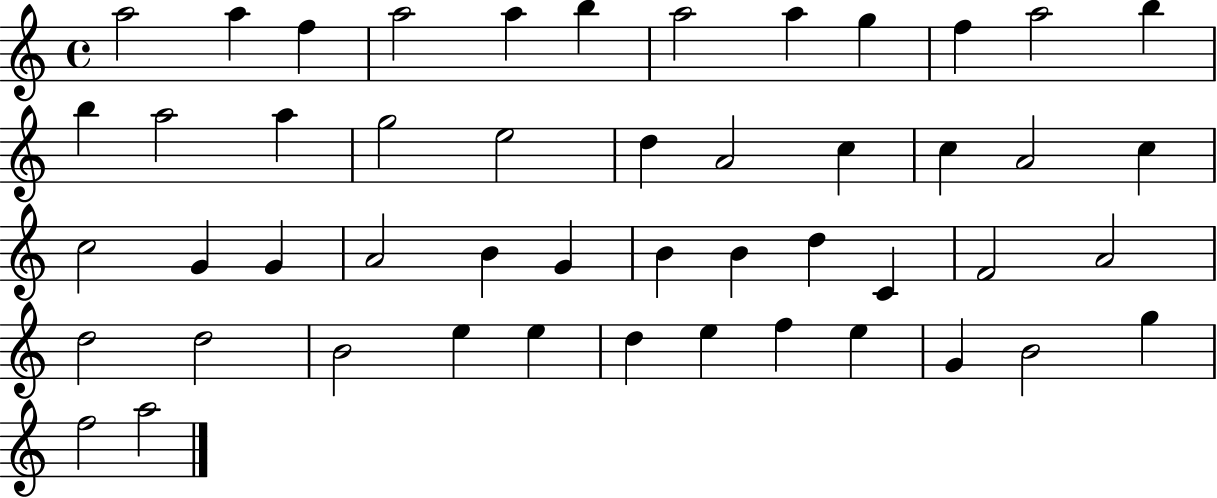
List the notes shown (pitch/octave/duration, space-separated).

A5/h A5/q F5/q A5/h A5/q B5/q A5/h A5/q G5/q F5/q A5/h B5/q B5/q A5/h A5/q G5/h E5/h D5/q A4/h C5/q C5/q A4/h C5/q C5/h G4/q G4/q A4/h B4/q G4/q B4/q B4/q D5/q C4/q F4/h A4/h D5/h D5/h B4/h E5/q E5/q D5/q E5/q F5/q E5/q G4/q B4/h G5/q F5/h A5/h